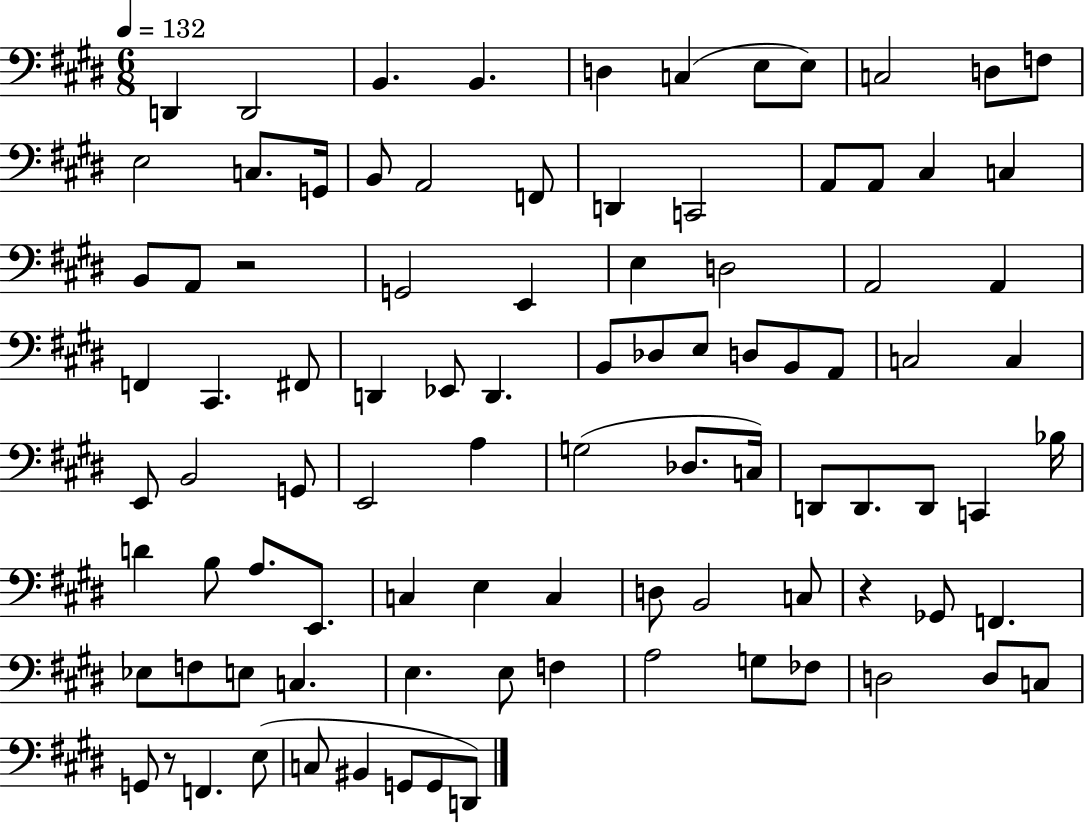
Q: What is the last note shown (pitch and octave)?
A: D2